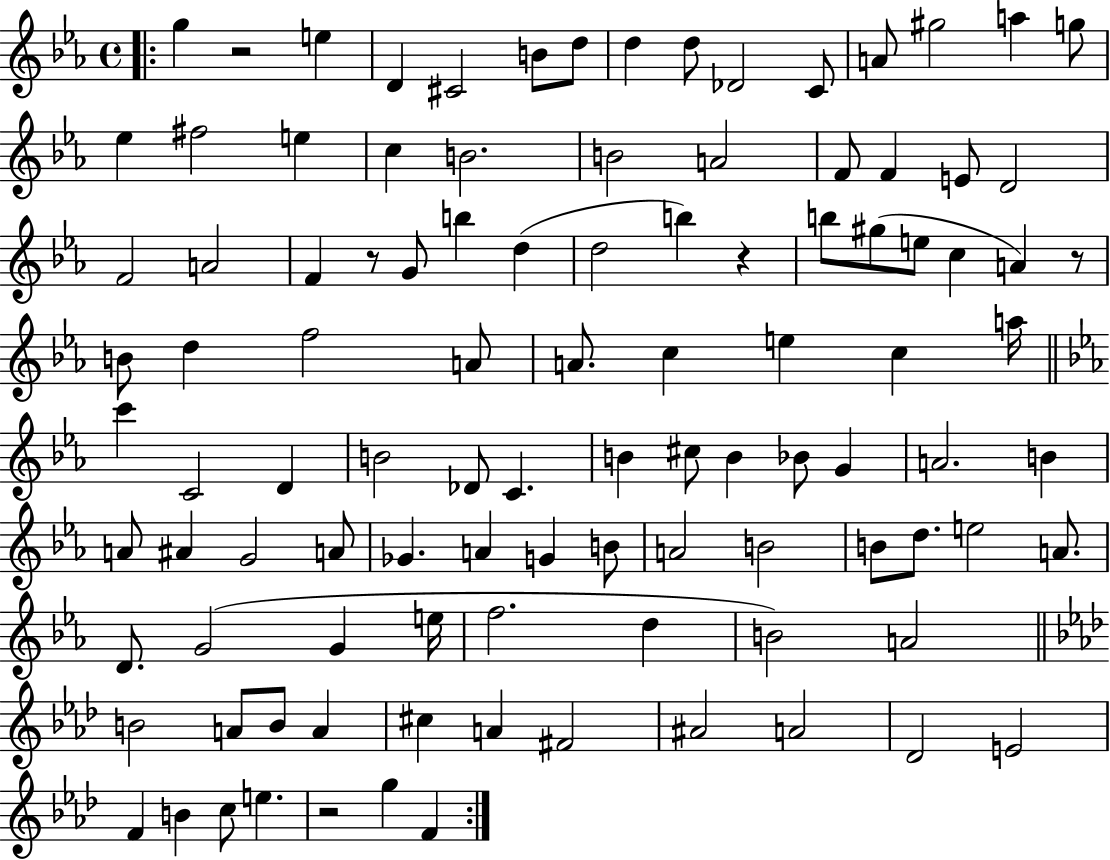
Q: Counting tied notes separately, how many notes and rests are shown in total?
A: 104